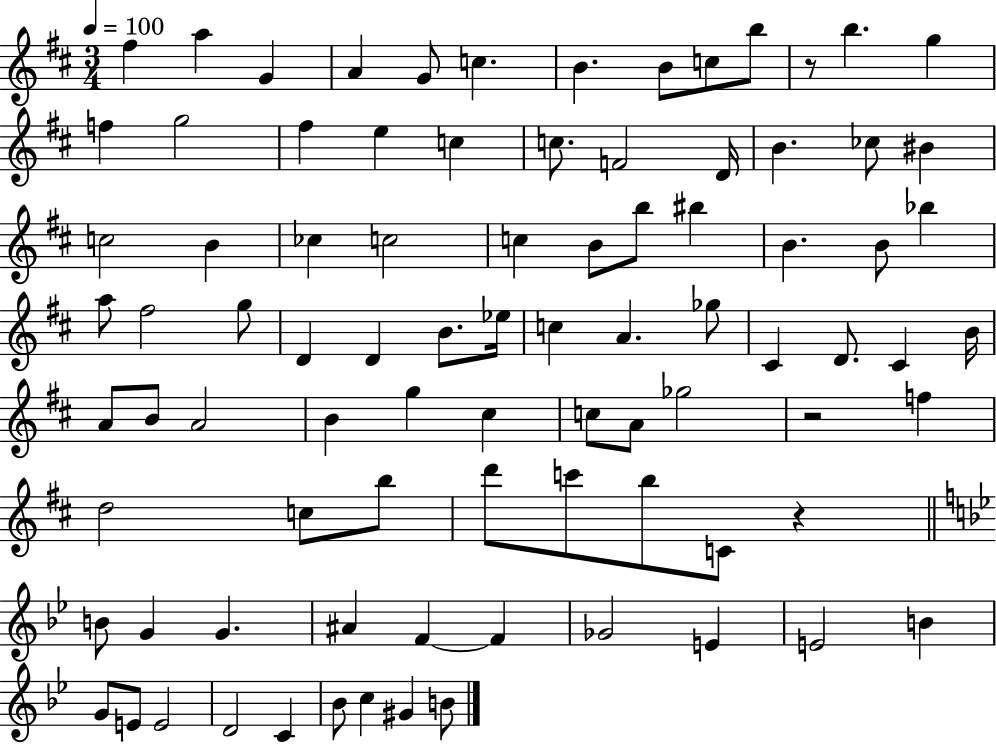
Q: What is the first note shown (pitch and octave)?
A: F#5